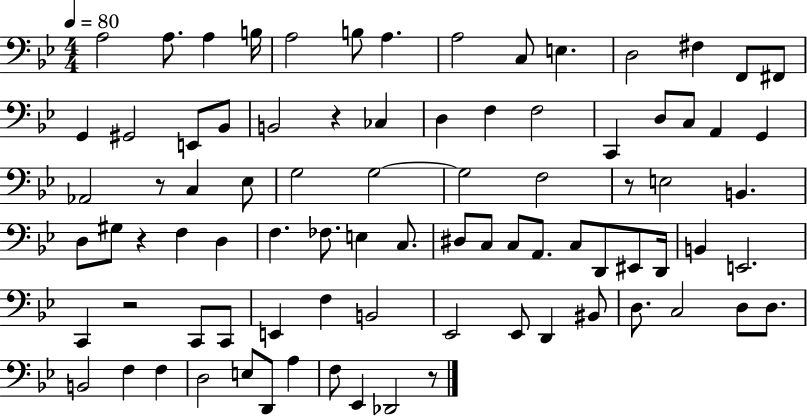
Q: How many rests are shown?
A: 6